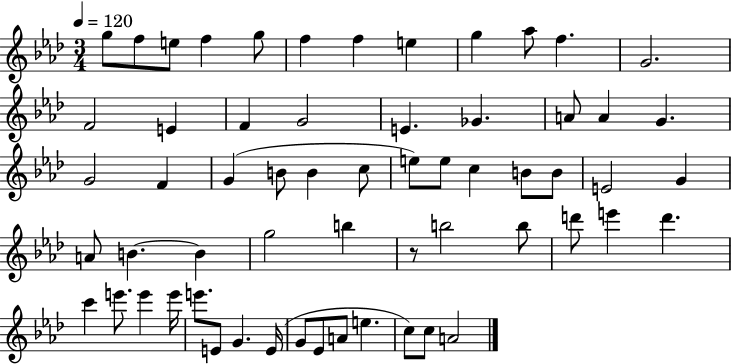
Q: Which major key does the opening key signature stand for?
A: Ab major